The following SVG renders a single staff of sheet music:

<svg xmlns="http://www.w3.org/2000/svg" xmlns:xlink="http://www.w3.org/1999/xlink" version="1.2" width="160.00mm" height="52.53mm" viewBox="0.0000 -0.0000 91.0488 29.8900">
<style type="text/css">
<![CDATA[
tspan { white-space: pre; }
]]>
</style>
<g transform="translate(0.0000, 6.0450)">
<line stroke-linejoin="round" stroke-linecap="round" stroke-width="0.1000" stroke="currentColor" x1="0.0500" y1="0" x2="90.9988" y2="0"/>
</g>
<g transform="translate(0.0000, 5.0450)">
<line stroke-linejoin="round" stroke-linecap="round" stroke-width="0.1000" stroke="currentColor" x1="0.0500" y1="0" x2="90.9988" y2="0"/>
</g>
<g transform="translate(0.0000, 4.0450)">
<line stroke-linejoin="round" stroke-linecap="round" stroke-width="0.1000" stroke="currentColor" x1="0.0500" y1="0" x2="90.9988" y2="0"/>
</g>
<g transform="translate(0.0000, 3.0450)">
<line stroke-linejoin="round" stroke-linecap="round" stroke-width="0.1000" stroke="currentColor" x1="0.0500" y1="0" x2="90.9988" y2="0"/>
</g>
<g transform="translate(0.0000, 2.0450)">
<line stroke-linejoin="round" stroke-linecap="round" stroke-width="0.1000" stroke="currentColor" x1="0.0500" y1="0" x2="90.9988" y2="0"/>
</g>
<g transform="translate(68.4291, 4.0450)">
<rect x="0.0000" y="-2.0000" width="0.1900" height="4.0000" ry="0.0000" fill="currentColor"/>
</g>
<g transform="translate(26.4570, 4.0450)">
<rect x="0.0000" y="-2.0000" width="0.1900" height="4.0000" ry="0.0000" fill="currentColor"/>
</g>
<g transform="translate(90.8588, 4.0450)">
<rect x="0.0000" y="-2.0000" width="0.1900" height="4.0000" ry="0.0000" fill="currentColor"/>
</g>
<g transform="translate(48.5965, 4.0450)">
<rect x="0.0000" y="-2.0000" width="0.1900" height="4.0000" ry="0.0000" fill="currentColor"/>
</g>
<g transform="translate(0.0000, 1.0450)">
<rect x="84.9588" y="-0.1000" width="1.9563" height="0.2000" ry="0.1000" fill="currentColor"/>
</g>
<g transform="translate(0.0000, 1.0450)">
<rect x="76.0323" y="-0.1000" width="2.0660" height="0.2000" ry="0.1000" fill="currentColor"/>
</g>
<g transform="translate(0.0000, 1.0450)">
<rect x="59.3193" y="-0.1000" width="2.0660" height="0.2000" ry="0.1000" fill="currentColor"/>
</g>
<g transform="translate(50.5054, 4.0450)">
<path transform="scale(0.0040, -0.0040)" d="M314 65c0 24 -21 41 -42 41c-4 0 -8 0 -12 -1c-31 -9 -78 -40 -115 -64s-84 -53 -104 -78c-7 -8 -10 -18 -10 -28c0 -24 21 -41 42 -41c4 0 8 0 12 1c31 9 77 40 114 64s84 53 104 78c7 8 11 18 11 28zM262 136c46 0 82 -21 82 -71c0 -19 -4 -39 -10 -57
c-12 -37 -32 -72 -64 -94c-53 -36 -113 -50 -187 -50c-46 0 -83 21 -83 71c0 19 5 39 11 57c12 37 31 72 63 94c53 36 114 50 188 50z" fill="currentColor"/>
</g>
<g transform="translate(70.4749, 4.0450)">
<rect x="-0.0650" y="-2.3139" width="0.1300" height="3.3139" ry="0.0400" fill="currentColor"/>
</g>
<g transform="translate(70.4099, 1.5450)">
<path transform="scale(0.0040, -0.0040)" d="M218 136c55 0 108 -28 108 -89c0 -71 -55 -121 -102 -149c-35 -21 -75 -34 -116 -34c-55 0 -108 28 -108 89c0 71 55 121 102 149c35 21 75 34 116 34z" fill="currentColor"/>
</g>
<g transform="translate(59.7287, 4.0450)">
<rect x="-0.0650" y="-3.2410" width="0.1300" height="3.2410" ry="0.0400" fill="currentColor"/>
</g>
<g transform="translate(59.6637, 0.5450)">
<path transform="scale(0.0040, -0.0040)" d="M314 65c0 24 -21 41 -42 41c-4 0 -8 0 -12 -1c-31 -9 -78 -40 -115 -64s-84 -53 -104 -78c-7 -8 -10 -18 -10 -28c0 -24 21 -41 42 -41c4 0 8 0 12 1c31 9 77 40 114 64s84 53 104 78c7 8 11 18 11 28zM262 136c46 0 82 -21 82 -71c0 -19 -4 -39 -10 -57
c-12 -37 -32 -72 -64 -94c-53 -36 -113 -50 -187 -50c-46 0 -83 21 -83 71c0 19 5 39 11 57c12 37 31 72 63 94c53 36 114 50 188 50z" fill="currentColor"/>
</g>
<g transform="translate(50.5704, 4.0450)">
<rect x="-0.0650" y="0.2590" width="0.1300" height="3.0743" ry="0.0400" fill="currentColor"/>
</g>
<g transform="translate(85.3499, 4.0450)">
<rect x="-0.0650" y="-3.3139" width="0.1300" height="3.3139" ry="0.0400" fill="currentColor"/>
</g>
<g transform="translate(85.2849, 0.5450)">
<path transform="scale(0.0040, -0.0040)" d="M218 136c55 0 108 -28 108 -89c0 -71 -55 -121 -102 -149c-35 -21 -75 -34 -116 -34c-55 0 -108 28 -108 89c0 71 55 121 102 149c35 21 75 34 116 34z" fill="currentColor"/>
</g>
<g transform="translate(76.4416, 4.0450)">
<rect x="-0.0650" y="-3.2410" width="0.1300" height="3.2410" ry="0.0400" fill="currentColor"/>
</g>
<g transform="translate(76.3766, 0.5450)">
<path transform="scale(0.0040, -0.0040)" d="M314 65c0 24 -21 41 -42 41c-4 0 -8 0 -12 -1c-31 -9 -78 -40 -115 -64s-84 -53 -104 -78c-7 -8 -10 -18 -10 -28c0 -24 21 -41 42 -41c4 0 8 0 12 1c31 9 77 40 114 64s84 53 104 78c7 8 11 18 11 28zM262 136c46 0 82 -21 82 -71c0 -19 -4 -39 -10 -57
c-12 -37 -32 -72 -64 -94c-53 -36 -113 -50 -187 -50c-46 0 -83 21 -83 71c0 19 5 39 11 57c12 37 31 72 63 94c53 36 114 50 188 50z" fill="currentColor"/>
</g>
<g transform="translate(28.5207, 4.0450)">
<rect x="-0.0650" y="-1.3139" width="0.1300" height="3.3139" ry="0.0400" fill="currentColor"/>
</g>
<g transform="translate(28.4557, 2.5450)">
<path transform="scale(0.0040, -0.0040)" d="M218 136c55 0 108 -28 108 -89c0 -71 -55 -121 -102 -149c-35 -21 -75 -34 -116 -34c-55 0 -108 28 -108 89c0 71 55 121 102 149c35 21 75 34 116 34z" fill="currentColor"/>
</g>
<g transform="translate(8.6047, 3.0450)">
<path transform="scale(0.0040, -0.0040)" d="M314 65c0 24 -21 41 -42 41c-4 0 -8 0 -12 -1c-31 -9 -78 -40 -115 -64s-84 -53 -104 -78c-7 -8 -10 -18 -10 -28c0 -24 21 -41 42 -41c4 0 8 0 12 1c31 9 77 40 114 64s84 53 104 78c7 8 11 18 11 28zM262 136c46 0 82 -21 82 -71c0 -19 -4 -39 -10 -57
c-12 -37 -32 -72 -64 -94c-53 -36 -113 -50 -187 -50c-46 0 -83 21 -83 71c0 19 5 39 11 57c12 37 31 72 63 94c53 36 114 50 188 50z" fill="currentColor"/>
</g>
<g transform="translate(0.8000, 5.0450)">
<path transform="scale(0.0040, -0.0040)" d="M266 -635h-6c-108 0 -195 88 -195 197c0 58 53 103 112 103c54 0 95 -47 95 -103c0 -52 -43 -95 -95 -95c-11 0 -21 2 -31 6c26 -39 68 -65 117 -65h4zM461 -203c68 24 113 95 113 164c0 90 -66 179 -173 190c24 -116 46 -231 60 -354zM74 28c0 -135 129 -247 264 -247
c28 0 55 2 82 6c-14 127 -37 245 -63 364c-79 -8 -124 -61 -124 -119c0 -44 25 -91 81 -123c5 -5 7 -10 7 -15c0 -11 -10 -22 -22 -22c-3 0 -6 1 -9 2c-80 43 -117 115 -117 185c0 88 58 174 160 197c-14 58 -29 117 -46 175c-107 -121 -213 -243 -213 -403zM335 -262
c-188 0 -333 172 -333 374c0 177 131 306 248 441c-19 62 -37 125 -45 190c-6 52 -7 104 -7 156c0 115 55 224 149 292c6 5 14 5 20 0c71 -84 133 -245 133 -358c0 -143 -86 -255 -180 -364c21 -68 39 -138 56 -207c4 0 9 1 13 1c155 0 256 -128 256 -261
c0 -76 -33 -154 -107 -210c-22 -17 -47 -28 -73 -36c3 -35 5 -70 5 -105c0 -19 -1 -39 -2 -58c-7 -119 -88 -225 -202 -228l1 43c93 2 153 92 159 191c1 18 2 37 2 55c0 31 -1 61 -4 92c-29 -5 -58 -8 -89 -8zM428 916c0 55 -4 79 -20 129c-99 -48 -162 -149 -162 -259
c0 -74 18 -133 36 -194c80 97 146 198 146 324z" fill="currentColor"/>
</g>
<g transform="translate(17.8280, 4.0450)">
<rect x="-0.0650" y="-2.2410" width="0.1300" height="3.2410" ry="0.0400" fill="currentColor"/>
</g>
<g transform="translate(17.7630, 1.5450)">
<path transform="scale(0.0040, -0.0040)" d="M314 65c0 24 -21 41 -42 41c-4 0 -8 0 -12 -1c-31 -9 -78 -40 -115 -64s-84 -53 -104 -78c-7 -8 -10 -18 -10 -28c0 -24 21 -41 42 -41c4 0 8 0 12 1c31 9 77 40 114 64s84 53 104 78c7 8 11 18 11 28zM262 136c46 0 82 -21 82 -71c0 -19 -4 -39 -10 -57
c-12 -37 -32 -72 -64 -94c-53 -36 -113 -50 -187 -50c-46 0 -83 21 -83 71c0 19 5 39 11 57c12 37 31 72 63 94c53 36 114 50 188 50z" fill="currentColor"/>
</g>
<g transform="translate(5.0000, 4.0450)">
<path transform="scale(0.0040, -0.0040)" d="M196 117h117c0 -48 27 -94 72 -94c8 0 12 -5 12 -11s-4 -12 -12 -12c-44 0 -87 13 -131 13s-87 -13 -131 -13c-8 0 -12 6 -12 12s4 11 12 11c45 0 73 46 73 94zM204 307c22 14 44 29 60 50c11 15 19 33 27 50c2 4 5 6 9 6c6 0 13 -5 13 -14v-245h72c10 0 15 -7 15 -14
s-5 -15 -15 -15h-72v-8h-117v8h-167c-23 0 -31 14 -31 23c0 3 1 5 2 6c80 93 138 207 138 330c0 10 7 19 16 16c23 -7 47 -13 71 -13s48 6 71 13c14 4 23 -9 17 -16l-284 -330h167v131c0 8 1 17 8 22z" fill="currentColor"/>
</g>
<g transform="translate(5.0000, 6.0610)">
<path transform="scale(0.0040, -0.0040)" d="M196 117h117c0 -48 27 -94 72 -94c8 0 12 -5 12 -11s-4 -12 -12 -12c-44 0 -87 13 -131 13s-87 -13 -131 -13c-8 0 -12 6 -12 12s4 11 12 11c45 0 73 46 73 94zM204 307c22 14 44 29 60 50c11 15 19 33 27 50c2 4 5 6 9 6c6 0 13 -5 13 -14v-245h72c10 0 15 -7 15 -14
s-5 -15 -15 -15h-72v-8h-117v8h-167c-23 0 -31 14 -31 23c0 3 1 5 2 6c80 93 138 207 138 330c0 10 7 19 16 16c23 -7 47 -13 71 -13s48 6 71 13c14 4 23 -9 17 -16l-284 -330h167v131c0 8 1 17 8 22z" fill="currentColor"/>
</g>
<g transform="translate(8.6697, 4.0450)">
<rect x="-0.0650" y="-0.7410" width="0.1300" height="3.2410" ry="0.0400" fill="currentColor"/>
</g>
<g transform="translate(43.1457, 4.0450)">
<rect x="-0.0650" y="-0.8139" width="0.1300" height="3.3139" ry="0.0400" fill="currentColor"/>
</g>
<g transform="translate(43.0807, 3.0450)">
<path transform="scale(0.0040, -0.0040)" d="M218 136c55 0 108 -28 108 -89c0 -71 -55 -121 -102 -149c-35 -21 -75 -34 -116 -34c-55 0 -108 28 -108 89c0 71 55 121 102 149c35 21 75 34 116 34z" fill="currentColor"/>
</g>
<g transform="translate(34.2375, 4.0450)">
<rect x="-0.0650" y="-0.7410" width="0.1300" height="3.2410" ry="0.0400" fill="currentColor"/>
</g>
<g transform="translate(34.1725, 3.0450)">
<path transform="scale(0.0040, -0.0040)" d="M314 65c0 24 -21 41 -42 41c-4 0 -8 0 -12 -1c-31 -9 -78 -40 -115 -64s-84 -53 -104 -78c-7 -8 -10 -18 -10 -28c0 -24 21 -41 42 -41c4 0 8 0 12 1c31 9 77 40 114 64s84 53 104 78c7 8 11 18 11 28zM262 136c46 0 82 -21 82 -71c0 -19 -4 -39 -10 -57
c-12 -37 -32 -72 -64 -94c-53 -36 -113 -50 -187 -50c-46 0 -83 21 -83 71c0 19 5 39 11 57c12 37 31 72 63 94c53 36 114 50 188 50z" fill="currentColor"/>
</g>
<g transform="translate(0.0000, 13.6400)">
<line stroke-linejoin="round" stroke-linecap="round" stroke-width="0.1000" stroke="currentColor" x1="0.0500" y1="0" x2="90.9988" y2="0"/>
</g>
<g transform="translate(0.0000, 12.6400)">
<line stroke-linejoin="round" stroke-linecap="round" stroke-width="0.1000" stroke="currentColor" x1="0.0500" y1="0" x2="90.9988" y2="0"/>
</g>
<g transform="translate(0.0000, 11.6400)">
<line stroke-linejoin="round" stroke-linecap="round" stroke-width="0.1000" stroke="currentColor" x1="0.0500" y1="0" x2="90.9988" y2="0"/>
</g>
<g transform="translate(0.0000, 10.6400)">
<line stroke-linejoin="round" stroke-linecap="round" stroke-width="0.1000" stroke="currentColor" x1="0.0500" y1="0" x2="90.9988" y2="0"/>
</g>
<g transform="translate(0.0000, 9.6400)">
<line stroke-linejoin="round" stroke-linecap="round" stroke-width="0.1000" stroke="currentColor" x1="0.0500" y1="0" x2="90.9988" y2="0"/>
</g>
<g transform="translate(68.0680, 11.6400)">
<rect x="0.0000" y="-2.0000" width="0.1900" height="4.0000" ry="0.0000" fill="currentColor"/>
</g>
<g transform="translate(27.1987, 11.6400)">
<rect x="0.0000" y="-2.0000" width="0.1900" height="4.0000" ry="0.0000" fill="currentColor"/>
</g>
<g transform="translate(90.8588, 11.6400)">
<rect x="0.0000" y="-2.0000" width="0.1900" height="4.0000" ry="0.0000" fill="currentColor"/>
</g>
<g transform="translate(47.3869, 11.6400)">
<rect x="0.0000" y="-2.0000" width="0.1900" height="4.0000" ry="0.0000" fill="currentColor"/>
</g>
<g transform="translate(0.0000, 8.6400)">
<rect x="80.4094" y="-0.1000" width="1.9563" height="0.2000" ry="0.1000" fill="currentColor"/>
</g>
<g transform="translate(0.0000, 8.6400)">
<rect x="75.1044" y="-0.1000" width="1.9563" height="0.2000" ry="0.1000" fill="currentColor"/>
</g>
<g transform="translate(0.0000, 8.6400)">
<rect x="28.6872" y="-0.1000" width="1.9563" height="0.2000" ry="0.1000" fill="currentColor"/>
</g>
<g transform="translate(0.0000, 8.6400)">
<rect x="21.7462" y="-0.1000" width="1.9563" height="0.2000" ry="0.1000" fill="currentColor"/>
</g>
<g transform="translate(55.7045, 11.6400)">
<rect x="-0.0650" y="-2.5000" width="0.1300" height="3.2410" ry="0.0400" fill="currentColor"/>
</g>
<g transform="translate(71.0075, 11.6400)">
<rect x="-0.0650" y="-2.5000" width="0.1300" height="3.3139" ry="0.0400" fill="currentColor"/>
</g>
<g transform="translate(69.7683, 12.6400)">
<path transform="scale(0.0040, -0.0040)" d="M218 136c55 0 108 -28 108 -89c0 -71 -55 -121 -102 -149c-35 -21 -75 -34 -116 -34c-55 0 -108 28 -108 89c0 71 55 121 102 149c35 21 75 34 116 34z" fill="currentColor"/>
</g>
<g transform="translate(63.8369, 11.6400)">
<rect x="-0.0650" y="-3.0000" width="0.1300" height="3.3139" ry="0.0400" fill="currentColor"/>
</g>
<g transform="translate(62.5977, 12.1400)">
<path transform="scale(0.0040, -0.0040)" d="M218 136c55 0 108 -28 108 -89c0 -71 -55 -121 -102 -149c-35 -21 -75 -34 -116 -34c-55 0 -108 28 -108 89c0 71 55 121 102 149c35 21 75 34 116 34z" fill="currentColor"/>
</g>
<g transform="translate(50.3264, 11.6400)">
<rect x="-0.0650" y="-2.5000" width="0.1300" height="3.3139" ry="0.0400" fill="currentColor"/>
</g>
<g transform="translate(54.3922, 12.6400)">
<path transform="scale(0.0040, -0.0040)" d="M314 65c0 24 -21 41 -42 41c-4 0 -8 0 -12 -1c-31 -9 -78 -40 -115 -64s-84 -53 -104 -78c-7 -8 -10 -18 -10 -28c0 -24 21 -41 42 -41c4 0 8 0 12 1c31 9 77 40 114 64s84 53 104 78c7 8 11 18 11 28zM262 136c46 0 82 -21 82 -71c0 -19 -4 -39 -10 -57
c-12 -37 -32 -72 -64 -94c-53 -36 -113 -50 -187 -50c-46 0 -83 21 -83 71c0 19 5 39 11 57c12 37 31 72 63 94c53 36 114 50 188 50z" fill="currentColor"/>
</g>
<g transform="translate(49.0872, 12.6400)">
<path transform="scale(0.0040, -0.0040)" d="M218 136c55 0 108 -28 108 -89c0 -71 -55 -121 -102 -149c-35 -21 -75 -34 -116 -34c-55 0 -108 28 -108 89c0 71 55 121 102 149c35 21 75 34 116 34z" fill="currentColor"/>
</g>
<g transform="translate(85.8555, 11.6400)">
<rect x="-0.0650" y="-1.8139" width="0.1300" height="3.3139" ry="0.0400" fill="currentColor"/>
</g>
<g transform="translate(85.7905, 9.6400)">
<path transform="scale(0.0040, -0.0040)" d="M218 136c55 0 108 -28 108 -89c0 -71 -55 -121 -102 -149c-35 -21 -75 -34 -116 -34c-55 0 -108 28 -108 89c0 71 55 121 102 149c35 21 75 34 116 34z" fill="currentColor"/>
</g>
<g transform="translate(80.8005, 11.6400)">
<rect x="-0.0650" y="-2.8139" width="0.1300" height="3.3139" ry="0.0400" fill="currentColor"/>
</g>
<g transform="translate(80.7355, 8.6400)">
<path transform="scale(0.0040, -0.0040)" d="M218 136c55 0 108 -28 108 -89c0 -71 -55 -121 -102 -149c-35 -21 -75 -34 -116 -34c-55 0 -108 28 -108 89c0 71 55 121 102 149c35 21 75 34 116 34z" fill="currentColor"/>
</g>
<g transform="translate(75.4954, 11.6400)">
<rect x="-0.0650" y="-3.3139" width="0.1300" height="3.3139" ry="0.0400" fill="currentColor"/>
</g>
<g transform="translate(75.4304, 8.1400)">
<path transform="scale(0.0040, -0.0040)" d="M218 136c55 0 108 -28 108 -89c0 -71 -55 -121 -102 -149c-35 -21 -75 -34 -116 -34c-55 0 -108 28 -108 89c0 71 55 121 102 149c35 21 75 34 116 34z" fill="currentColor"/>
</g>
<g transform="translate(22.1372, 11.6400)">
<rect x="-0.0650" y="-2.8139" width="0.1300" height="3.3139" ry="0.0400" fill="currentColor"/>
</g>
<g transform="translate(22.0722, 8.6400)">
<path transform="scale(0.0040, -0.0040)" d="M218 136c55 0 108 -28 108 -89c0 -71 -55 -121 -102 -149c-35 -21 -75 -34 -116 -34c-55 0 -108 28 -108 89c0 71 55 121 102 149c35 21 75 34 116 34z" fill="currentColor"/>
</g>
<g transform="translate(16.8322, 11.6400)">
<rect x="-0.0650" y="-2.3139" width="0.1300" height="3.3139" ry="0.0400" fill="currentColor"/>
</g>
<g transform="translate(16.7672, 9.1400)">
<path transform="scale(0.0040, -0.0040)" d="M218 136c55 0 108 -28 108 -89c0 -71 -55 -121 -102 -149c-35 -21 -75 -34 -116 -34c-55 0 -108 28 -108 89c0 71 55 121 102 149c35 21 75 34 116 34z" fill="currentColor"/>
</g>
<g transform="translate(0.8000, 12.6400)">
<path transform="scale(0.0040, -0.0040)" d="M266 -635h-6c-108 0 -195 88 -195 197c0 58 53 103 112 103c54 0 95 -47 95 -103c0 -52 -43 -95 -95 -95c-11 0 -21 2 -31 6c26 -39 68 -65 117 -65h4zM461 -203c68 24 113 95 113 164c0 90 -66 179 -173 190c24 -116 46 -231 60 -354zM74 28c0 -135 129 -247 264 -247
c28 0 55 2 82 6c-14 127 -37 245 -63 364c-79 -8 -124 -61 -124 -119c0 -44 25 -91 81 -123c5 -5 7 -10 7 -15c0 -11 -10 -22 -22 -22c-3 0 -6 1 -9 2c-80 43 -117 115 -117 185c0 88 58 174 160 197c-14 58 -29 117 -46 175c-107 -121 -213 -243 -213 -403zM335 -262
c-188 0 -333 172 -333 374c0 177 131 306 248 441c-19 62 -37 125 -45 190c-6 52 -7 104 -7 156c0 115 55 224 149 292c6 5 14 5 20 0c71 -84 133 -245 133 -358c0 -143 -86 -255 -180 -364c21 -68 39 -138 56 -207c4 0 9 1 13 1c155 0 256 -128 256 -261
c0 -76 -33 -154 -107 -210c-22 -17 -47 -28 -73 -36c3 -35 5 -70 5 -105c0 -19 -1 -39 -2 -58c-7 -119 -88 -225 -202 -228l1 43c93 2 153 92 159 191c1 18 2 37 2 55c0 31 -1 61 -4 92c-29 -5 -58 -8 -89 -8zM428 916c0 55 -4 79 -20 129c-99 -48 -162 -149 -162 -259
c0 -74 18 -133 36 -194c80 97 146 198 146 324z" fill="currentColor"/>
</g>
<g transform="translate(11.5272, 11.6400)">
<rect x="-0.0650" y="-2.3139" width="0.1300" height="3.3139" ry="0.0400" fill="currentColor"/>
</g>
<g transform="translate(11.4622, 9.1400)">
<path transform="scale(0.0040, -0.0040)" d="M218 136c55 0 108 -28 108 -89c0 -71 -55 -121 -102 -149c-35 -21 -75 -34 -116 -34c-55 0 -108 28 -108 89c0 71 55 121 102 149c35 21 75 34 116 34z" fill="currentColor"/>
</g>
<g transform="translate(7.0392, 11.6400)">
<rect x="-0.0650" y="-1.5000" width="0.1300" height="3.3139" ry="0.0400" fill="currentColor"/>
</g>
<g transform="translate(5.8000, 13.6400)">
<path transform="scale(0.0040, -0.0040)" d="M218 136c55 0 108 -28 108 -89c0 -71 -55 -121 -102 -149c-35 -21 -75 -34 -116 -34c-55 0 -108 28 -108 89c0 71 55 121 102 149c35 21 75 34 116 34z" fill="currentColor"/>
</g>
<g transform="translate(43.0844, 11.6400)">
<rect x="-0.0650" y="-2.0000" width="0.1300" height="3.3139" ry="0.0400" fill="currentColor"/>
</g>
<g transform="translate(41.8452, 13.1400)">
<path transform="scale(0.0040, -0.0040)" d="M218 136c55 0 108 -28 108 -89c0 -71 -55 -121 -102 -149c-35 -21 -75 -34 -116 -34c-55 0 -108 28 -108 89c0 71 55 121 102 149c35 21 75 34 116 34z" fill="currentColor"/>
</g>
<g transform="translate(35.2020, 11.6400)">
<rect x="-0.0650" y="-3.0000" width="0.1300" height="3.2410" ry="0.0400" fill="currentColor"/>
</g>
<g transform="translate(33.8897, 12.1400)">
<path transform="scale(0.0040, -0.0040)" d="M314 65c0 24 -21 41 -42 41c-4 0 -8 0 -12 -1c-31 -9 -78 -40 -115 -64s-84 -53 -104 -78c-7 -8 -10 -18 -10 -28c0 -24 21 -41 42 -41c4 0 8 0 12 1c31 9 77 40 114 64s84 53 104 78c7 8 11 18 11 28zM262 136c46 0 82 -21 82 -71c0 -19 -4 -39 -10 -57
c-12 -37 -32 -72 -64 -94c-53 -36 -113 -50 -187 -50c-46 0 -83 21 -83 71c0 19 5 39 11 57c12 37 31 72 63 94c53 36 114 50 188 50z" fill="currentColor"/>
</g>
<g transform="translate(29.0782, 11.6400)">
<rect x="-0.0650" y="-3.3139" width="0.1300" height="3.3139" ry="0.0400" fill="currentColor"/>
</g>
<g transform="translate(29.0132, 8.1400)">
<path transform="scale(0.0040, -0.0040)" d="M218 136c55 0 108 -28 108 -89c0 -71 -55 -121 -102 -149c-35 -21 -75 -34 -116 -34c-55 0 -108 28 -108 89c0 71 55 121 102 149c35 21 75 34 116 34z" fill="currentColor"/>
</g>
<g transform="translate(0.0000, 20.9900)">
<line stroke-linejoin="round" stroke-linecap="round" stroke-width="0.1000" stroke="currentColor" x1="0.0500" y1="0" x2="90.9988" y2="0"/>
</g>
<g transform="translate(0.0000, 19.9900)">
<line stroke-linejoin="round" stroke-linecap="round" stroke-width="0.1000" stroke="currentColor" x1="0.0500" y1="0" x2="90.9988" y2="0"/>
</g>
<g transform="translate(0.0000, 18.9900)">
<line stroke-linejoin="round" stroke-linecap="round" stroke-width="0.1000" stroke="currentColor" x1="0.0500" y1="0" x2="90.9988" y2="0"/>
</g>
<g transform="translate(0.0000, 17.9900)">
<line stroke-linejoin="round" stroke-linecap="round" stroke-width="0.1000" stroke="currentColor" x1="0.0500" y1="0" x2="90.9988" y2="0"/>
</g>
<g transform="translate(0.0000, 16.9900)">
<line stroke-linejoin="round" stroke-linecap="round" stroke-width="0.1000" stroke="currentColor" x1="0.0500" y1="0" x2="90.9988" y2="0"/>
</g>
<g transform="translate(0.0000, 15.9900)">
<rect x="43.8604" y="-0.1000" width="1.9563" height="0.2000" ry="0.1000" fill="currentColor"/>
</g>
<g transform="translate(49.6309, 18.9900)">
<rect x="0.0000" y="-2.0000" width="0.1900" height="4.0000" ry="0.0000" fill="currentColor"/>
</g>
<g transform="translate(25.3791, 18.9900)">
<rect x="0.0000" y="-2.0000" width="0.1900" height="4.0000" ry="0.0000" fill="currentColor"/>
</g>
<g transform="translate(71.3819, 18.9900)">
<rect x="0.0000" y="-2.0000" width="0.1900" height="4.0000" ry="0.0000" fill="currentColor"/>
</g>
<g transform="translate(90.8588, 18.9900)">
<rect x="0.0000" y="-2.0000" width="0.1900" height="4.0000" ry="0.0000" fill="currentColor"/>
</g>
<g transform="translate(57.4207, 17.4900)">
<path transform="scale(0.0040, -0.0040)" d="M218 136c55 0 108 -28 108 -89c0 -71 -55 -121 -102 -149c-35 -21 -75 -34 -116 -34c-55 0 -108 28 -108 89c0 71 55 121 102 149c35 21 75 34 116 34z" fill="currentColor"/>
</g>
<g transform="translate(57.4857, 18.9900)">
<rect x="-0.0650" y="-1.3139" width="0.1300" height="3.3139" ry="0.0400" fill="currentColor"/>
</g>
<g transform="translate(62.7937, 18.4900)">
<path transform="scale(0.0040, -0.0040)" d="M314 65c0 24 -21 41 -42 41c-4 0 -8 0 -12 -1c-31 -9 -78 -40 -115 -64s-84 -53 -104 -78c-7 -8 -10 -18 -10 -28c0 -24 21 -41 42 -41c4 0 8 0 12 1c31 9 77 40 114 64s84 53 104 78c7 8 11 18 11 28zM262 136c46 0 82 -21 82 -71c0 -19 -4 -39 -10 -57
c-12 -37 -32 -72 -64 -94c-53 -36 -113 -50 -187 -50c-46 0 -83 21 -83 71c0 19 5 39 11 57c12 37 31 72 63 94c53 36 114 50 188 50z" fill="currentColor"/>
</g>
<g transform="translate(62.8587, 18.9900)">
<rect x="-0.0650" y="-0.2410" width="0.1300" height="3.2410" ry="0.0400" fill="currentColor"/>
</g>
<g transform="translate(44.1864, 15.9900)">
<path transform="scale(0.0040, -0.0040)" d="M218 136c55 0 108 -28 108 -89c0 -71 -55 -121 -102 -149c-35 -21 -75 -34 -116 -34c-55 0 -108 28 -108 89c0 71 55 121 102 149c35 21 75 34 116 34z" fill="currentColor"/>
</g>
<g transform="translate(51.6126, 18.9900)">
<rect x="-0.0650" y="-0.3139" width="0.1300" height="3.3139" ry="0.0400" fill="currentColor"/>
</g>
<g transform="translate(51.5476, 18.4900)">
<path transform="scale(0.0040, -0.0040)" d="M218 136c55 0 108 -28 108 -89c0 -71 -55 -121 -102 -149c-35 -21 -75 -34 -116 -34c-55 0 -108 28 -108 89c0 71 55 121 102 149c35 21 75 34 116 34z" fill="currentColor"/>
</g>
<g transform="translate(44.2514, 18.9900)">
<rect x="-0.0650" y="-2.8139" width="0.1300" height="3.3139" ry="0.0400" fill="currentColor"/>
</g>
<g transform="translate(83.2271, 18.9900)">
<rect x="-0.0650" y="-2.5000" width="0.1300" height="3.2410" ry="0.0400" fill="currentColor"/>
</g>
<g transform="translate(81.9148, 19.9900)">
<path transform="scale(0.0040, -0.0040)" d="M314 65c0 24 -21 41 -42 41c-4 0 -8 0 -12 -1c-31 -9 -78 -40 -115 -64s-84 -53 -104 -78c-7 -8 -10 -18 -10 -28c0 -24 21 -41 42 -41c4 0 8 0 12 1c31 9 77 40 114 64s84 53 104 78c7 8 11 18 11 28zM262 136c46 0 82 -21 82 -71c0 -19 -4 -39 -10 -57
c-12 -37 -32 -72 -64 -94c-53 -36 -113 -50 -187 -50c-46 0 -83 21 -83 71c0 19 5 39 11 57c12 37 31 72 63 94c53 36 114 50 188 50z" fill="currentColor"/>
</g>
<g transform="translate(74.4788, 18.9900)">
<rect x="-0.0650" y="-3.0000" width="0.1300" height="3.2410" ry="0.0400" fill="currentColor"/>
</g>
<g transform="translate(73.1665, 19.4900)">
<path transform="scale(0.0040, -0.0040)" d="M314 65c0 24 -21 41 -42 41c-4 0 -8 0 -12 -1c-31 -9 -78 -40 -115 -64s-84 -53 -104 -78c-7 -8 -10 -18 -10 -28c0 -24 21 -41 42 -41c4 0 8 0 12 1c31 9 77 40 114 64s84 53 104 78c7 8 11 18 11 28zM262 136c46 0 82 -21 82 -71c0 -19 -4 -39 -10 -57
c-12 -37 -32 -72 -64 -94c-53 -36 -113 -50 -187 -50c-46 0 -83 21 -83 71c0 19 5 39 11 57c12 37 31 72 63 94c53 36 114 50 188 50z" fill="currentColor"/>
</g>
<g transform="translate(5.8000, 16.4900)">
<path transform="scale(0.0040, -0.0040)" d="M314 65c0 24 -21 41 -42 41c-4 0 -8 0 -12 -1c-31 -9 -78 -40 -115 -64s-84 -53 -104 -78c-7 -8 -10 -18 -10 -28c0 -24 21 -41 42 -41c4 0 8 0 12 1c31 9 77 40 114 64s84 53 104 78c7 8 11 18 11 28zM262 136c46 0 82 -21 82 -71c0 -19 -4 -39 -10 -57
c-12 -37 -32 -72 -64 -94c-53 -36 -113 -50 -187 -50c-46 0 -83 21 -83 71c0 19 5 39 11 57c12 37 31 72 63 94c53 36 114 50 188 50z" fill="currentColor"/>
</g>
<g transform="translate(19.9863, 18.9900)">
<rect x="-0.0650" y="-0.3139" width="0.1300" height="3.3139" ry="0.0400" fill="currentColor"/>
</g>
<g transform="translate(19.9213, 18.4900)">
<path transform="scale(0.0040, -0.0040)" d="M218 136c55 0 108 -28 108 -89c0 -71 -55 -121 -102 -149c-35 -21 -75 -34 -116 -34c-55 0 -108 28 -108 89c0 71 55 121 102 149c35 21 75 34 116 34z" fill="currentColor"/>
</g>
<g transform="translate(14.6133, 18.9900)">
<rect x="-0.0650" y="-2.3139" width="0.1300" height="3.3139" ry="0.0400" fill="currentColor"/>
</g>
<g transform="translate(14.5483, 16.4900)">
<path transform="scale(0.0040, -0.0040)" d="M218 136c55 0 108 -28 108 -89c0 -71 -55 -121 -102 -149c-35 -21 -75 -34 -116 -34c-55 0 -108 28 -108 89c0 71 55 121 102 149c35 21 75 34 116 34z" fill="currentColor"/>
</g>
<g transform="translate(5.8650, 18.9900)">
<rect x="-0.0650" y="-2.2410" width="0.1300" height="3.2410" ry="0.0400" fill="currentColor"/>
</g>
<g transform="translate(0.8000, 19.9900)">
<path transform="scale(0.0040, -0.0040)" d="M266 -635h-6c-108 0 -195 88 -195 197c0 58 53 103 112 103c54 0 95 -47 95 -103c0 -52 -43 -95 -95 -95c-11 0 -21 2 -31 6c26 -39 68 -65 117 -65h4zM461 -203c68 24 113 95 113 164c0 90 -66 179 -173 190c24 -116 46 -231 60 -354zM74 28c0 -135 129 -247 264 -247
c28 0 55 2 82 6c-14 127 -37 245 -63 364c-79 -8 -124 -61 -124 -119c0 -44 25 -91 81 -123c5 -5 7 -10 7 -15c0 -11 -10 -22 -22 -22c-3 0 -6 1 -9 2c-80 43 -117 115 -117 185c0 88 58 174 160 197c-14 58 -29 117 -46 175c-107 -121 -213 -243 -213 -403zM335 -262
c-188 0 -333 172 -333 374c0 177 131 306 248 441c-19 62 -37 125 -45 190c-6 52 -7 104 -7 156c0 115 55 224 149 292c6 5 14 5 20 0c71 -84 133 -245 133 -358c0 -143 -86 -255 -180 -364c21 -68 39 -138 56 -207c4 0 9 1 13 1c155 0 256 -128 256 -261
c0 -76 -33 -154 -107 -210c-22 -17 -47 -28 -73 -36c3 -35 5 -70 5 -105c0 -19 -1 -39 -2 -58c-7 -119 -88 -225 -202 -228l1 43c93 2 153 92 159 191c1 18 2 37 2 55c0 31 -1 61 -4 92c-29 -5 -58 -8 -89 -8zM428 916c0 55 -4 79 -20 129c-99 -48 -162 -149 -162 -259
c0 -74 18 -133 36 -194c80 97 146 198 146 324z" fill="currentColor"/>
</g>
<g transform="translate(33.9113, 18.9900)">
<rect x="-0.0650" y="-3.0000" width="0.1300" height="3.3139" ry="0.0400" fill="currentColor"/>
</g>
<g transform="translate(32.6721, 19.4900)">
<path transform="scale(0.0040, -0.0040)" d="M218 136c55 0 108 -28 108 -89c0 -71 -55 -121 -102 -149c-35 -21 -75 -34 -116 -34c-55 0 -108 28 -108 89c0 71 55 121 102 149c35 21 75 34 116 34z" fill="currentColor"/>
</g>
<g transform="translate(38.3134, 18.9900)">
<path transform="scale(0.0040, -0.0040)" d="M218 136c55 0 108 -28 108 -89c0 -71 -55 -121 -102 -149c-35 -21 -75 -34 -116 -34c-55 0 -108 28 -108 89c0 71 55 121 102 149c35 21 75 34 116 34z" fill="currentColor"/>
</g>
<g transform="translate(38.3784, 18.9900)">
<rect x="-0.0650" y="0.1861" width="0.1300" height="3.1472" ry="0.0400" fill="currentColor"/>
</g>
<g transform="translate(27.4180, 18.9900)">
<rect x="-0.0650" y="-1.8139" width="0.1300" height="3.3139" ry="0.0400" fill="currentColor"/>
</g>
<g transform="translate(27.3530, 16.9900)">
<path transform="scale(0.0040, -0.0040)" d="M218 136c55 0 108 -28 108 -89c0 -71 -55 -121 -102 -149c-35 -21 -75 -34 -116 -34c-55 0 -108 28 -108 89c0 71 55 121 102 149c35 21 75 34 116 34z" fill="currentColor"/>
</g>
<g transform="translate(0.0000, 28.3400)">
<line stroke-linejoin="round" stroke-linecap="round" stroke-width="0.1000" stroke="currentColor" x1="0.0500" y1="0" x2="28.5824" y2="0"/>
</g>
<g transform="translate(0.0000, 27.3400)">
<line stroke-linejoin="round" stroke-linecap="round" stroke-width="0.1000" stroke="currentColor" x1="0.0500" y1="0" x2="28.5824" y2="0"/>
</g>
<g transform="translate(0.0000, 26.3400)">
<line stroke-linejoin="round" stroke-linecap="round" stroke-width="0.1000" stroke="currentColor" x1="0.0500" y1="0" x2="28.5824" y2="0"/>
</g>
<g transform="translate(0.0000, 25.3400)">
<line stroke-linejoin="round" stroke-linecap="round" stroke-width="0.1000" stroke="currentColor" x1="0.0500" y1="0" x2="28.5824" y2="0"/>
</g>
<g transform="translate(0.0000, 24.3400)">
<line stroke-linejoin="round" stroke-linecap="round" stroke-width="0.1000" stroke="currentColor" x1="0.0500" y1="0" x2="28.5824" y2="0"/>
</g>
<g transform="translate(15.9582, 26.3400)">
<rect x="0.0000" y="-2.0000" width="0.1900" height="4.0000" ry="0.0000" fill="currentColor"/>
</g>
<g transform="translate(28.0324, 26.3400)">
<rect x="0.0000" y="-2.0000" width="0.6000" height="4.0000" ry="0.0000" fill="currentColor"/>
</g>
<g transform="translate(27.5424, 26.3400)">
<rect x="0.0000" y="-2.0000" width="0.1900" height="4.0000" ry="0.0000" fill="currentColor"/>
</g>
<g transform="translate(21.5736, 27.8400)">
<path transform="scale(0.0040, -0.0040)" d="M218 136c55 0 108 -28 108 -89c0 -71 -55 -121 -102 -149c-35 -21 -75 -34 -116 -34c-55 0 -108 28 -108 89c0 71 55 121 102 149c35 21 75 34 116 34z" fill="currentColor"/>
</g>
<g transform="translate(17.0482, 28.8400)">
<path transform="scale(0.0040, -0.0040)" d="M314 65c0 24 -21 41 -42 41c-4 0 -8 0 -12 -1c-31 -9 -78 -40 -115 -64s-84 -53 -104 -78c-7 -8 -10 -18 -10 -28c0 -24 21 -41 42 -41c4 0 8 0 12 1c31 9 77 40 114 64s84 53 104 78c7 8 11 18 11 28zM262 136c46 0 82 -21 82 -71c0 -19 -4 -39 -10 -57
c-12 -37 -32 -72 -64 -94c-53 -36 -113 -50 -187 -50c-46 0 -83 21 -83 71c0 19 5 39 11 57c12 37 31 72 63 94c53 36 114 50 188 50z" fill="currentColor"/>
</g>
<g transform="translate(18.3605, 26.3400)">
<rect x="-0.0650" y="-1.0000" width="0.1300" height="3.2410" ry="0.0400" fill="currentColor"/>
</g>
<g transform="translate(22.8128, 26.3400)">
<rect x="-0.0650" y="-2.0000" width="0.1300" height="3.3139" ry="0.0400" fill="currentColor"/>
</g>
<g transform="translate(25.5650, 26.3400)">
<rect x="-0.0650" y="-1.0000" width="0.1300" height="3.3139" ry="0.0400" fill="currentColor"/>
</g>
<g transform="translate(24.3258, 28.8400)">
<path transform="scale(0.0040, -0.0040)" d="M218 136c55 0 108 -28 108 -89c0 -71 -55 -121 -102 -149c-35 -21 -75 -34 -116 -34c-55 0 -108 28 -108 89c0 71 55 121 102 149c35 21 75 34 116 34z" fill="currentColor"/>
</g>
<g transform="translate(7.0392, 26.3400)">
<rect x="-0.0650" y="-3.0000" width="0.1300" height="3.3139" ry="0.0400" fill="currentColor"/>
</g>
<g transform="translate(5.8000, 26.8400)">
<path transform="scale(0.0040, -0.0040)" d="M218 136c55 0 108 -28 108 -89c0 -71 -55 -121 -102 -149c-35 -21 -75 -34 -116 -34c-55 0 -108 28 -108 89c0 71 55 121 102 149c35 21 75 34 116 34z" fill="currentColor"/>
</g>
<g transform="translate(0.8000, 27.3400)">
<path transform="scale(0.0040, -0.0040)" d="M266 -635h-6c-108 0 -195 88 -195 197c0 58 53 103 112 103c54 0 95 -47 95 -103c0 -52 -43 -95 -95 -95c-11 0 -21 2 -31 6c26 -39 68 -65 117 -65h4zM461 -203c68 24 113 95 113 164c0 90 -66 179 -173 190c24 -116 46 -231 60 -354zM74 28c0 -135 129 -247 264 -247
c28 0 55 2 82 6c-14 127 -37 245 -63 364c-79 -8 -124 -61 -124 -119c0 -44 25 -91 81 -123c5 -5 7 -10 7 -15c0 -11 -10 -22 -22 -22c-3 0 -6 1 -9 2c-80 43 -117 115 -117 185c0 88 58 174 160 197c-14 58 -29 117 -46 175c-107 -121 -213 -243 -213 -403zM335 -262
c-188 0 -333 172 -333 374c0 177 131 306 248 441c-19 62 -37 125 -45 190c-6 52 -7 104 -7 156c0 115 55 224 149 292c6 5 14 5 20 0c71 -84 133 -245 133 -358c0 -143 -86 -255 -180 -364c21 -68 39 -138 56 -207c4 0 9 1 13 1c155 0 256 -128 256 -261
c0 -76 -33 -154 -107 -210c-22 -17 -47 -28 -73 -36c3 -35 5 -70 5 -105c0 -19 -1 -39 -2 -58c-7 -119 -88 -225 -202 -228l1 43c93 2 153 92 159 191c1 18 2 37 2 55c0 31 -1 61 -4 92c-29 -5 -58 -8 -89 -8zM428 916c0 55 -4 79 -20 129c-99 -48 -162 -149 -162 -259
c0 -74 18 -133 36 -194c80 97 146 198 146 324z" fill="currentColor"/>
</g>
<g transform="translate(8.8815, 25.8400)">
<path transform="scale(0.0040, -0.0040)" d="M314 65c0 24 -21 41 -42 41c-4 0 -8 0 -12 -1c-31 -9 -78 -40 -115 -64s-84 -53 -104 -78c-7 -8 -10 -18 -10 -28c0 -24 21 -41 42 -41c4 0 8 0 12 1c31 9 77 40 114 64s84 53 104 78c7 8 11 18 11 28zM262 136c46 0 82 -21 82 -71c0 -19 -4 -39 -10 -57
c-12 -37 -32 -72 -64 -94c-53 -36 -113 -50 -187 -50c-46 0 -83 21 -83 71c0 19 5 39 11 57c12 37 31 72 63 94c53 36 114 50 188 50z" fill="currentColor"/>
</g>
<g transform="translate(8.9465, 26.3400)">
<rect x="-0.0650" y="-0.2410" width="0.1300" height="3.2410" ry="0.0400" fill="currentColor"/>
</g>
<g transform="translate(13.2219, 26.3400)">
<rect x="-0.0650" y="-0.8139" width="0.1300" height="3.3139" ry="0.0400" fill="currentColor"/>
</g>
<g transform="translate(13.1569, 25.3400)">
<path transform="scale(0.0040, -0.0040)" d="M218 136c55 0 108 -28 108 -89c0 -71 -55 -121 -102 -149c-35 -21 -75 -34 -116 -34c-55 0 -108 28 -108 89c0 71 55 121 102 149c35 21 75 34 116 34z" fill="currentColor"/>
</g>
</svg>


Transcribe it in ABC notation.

X:1
T:
M:4/4
L:1/8
K:C
d4 g4 | e2 d4 d2 | B4 b4 | g2 b4 b2 |
E2 g2 g2 a2 | b2 A4 F2 | G2 G4 A2 | G2 b2 a2 f2 |
g4 g2 c2 | f2 A2 B2 a2 | c2 e2 c4 | A4 G4 |
A2 c4 d2 | D4 F2 D2 |]